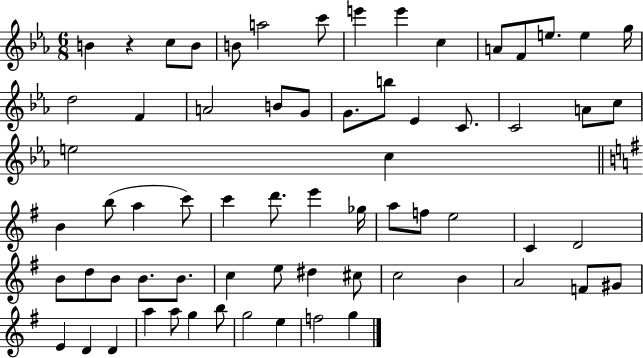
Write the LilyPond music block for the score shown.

{
  \clef treble
  \numericTimeSignature
  \time 6/8
  \key ees \major
  b'4 r4 c''8 b'8 | b'8 a''2 c'''8 | e'''4 e'''4 c''4 | a'8 f'8 e''8. e''4 g''16 | \break d''2 f'4 | a'2 b'8 g'8 | g'8. b''8 ees'4 c'8. | c'2 a'8 c''8 | \break e''2 c''4 | \bar "||" \break \key g \major b'4 b''8( a''4 c'''8) | c'''4 d'''8. e'''4 ges''16 | a''8 f''8 e''2 | c'4 d'2 | \break b'8 d''8 b'8 b'8. b'8. | c''4 e''8 dis''4 cis''8 | c''2 b'4 | a'2 f'8 gis'8 | \break e'4 d'4 d'4 | a''4 a''8 g''4 b''8 | g''2 e''4 | f''2 g''4 | \break \bar "|."
}